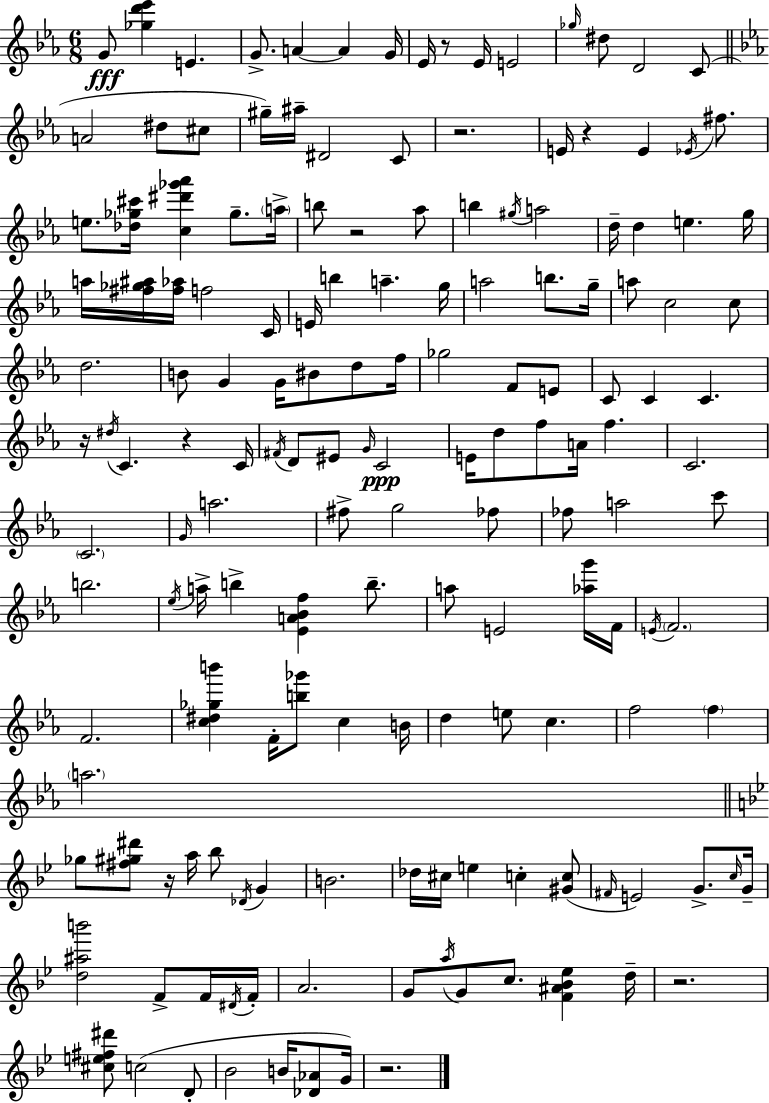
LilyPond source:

{
  \clef treble
  \numericTimeSignature
  \time 6/8
  \key c \minor
  g'8\fff <ges'' d''' ees'''>4 e'4. | g'8.-> a'4~ a'4 g'16 | ees'16 r8 ees'16 e'2 | \grace { ges''16 } dis''8 d'2 c'8( | \break \bar "||" \break \key c \minor a'2 dis''8 cis''8 | gis''16--) ais''16-- dis'2 c'8 | r2. | e'16 r4 e'4 \acciaccatura { ees'16 } fis''8. | \break e''8. <des'' ges'' cis'''>16 <c'' dis''' ges''' aes'''>4 ges''8.-- \parenthesize a''16-> | b''8 r2 aes''8 | b''4 \acciaccatura { gis''16 } a''2 | d''16-- d''4 e''4. g''16 | \break a''16 <fis'' ges'' ais''>16 <fis'' aes''>16 f''2 c'16 | e'16 b''4 a''4.-- g''16 | a''2 b''8. g''16-- | a''8 c''2 c''8 | \break d''2. | b'8 g'4 g'16 bis'8 d''8 f''16 | ges''2 f'8 e'8 | c'8 c'4 c'4. | \break r16 \acciaccatura { dis''16 } c'4. r4 c'16 | \acciaccatura { fis'16 } d'8 eis'8 \grace { g'16 }\ppp c'2 | e'16 d''8 f''8 a'16 f''4. | c'2. | \break \parenthesize c'2. | \grace { g'16 } a''2. | fis''8-> g''2 fes''8 | fes''8 a''2 c'''8 | \break b''2. | \acciaccatura { ees''16 } a''16-> b''4-> <ees' a' bes' f''>4 b''8.-- | a''8 e'2 <aes'' g'''>16 f'16 | \acciaccatura { e'16 } \parenthesize f'2. | \break f'2. | <c'' dis'' ges'' b'''>4 f'16-. <b'' ges'''>8 c''4 b'16 | d''4 e''8 c''4. | f''2 \parenthesize f''4 | \break \parenthesize a''2. | \bar "||" \break \key bes \major ges''8 <fis'' gis'' dis'''>8 r16 a''16 bes''8 \acciaccatura { des'16 } g'4 | b'2. | des''16 cis''16 e''4 c''4-. <gis' c''>8( | \grace { fis'16 } e'2) g'8.-> \grace { c''16 } g'16-- | \break <d'' ais'' b'''>2 f'8-> f'16 \acciaccatura { dis'16 } f'16-. | a'2. | g'8 \acciaccatura { a''16 } g'8 c''8. <f' ais' bes' ees''>4 d''16-- | r2. | \break <cis'' e'' fis'' dis'''>8 c''2( d'8-. | bes'2 b'16 <des' aes'>8 g'16) | r2. | \bar "|."
}